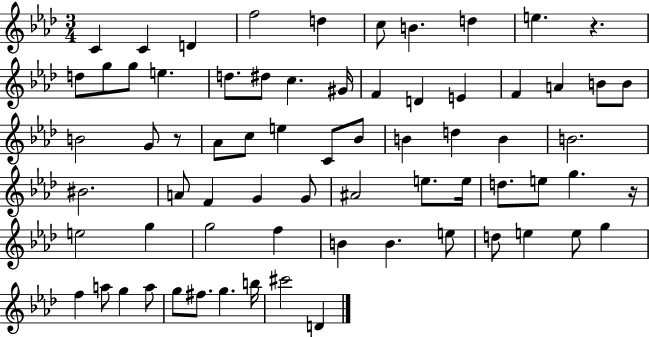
{
  \clef treble
  \numericTimeSignature
  \time 3/4
  \key aes \major
  c'4 c'4 d'4 | f''2 d''4 | c''8 b'4. d''4 | e''4. r4. | \break d''8 g''8 g''8 e''4. | d''8. dis''8 c''4. gis'16 | f'4 d'4 e'4 | f'4 a'4 b'8 b'8 | \break b'2 g'8 r8 | aes'8 c''8 e''4 c'8 bes'8 | b'4 d''4 b'4 | b'2. | \break bis'2. | a'8 f'4 g'4 g'8 | ais'2 e''8. e''16 | d''8. e''8 g''4. r16 | \break e''2 g''4 | g''2 f''4 | b'4 b'4. e''8 | d''8 e''4 e''8 g''4 | \break f''4 a''8 g''4 a''8 | g''8 fis''8. g''4. b''16 | cis'''2 d'4 | \bar "|."
}